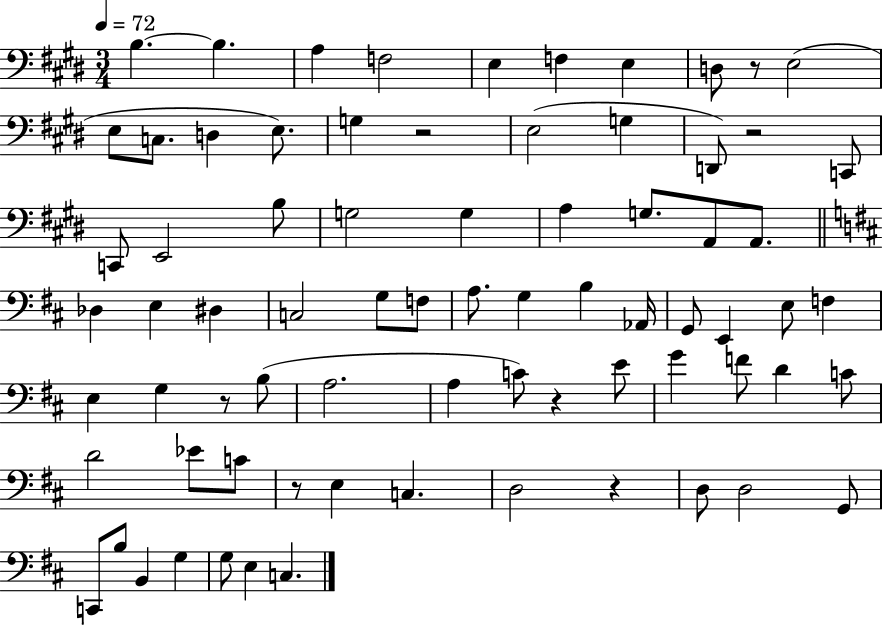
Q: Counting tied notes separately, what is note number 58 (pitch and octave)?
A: D3